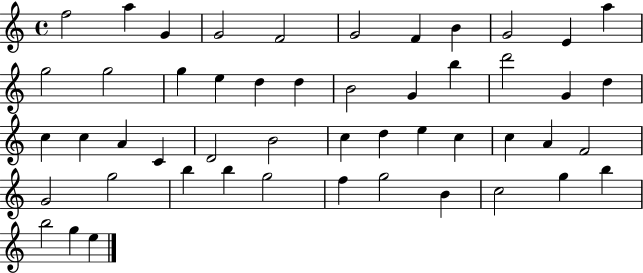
{
  \clef treble
  \time 4/4
  \defaultTimeSignature
  \key c \major
  f''2 a''4 g'4 | g'2 f'2 | g'2 f'4 b'4 | g'2 e'4 a''4 | \break g''2 g''2 | g''4 e''4 d''4 d''4 | b'2 g'4 b''4 | d'''2 g'4 d''4 | \break c''4 c''4 a'4 c'4 | d'2 b'2 | c''4 d''4 e''4 c''4 | c''4 a'4 f'2 | \break g'2 g''2 | b''4 b''4 g''2 | f''4 g''2 b'4 | c''2 g''4 b''4 | \break b''2 g''4 e''4 | \bar "|."
}